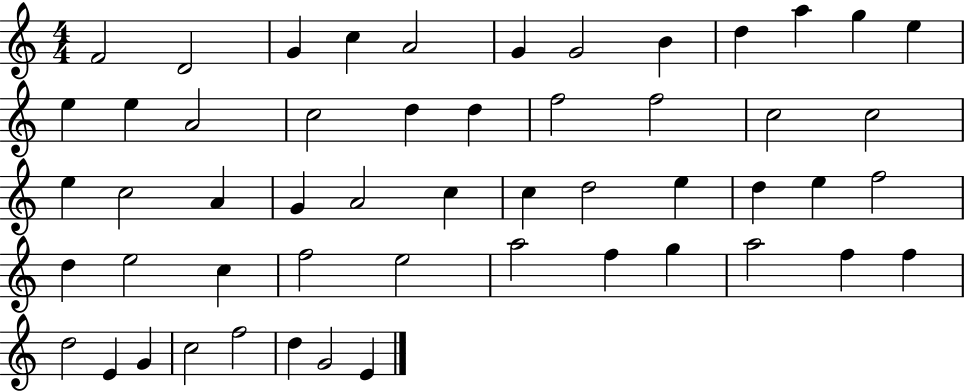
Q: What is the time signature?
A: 4/4